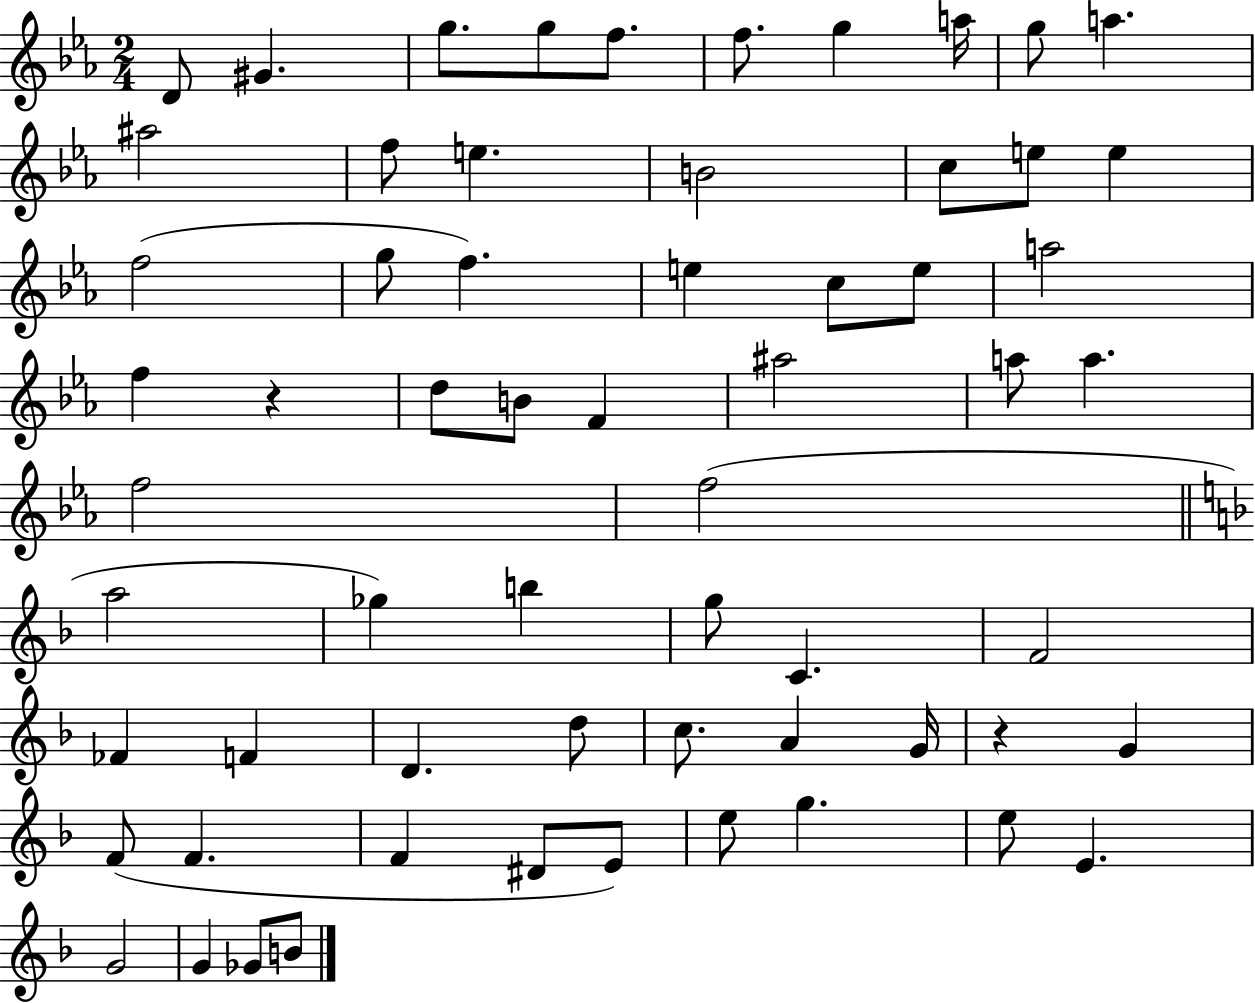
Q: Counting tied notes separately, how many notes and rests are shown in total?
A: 62